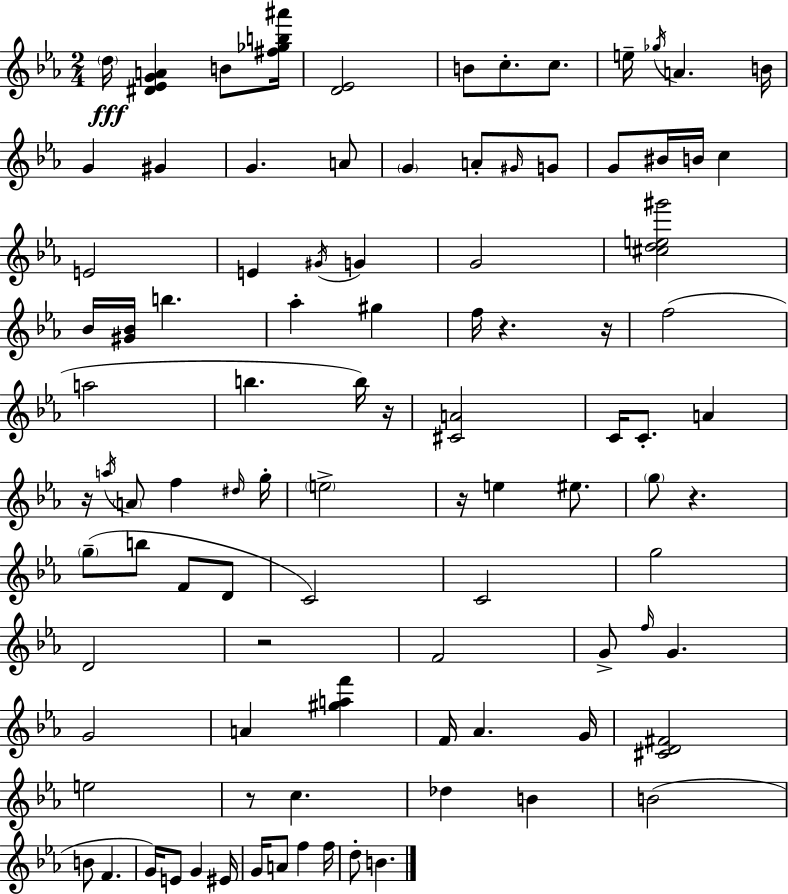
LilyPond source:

{
  \clef treble
  \numericTimeSignature
  \time 2/4
  \key ees \major
  \parenthesize d''16\fff <dis' ees' g' a'>4 b'8 <fis'' ges'' b'' ais'''>16 | <d' ees'>2 | b'8 c''8.-. c''8. | e''16-- \acciaccatura { ges''16 } a'4. b'16 | \break g'4 gis'4 | g'4. a'8 | \parenthesize g'4 a'8-. \grace { gis'16 } g'8 | g'8 bis'16 b'16 c''4 | \break e'2 | e'4 \acciaccatura { gis'16 } g'4 | g'2 | <cis'' d'' e'' gis'''>2 | \break bes'16 <gis' bes'>16 b''4. | aes''4-. gis''4 | f''16 r4. r16 | f''2( | \break a''2 | b''4. b''16) r16 | <cis' a'>2 | c'16 c'8.-. a'4 | \break r16 \acciaccatura { a''16 } \parenthesize a'8 f''4 \grace { dis''16 } g''16-. | \parenthesize e''2-> | r16 e''4 eis''8. | \parenthesize g''8 r4. | \break \parenthesize g''8--( b''8 f'8 d'8 | c'2) | c'2 | g''2 | \break d'2 | r2 | f'2 | g'8-> \grace { f''16 } g'4. | \break g'2 | a'4 <gis'' a'' f'''>4 | f'16 aes'4. g'16 | <cis' d' fis'>2 | \break e''2 | r8 c''4. | des''4 b'4 | b'2( | \break b'8 f'4. | g'16) e'8 g'4 eis'16 | g'16 a'8 f''4 f''16 | d''8-. b'4. | \break \bar "|."
}